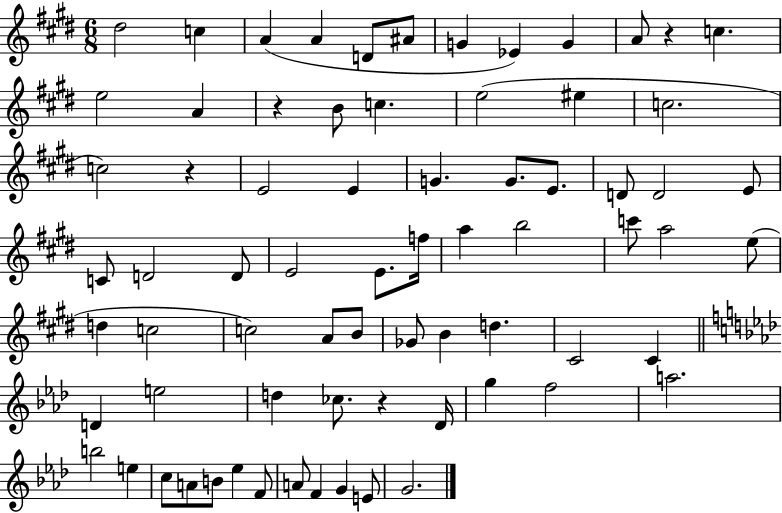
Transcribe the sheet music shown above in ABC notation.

X:1
T:
M:6/8
L:1/8
K:E
d4 =c2 | (A2 A2 =D ^A | =G2 _E2) =G2 | A z2 =c3 |
e4 A2 | z2 B =c3 | (e4 ^e2 | =c6 |
=c4) z2 | E4 E2 | =G3 =G3/2 E3/2 | =D =D4 E |
=C =D4 =D | E4 E3/2 =f/2 | a2 b4 | =c' a4 (e |
=d2 =c4 | =c4) A B | _G B2 =d3 | C4 C2 ||
K:Fm
=D2 =e4 | =d2 _c3/2 z2 _D/2 | g2 f4 | =a6 |
=b4 =e2 | c =A =B e2 F | =A F2 G2 =E | G6 |]